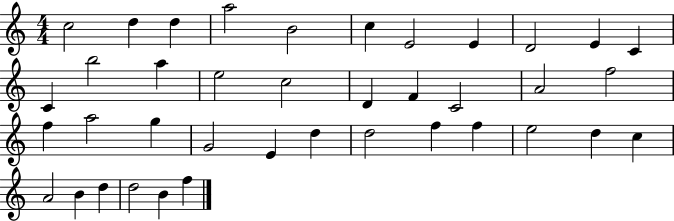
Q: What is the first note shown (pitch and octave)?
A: C5